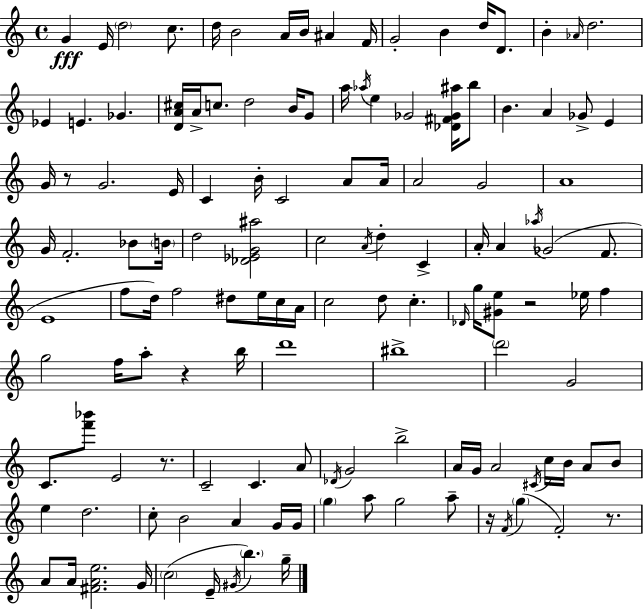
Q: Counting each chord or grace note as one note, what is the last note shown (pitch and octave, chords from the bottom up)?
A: G5